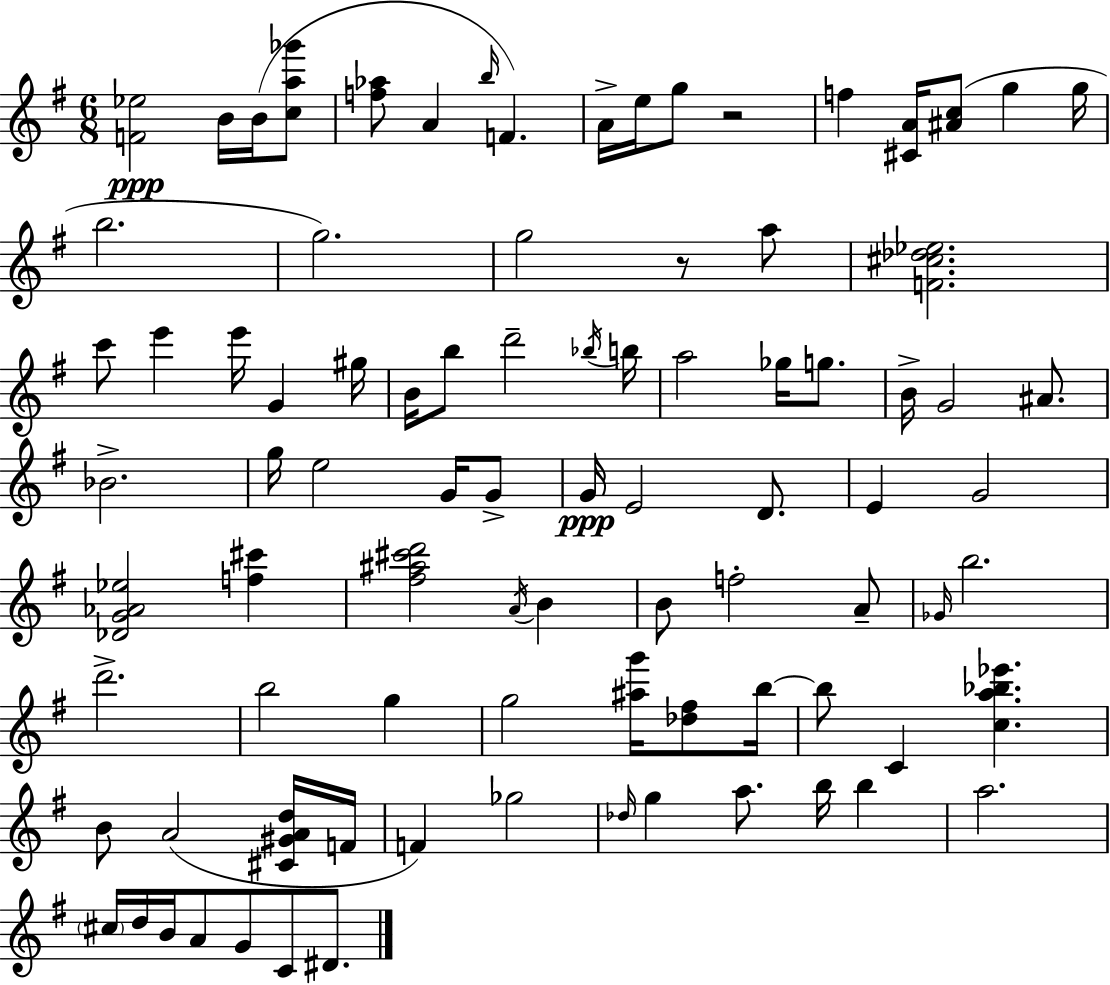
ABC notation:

X:1
T:
M:6/8
L:1/8
K:Em
!ppp![=F_e]4 B/2 (B/2 [ca_g'] | [=f_a] =A2 {b/2} =F3) | !accent!A/2 e/2 g z4 | =f2 [^CA]/2 ([^A=c] g2 g/2 |
b6 | g6) | g4 z a | [=F^c_d_e]6 |
c' e'2 e'/2 G2 ^g/2 | B/2 b !tenuto!d'4 {/_b/2} =b/2 | a4 _g/2 =g3/2 | !accent!B/2 G4 ^A3/2 |
!accent!_B6 | g/2 e4 G/2 !accent!G | !ppp!G/2 E4 D3/2 | E2 G4 |
[_DG_A_e]4 [=f^c']2 | [f^a^c'd']4 {/=A/2} B2 | B .=f4 !tenuto!A | {_G/2} b6 |
!accent!d'6 | b4 g2 | g4 [^ag']/2 [_df] b/2- | b C2 [ca_b_e']3 |
B (A4 [^C^GAd]/2 =F/2 | =F2) _g4 | {_d/2} g2 a3/2 b/2 b2 | a6 |
^c/2 d/2 B/2 A G =C ^D3/2 |]